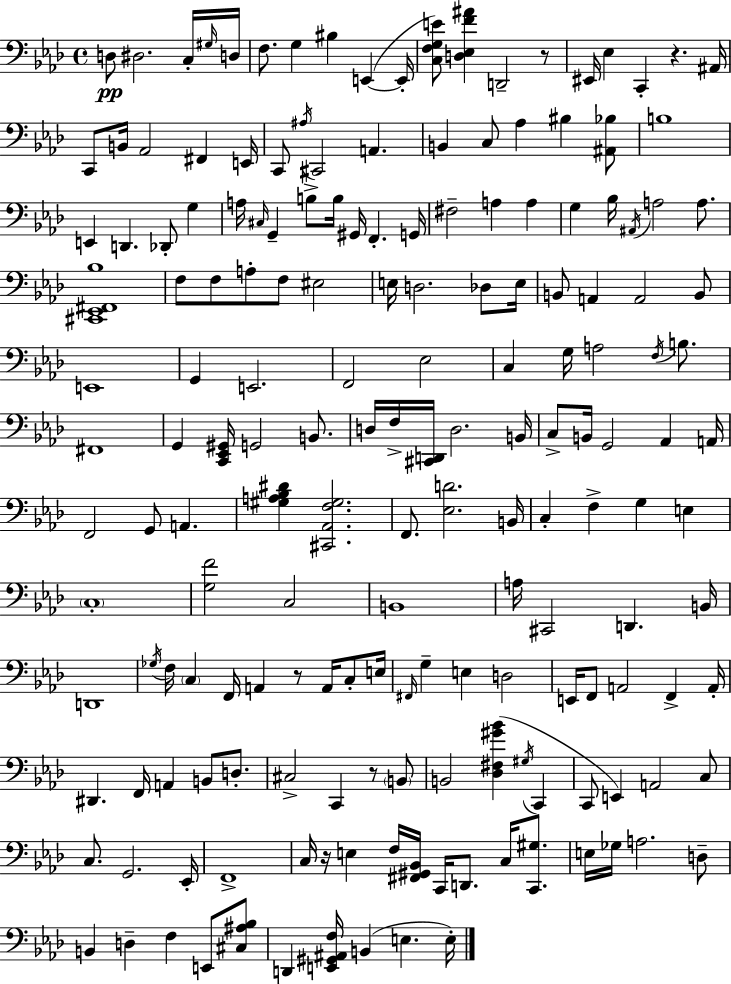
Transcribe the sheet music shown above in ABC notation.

X:1
T:
M:C
L:1/8
K:Ab clef=bass
!pp!=D, ^D,6 .C,/2 {^G,/2} =D,/2 | F,3/2 G,2 ^B,2 (=E,,2- .=E,,/2 | [C,F,G,=E]) [=D,_E,F^A]2 !tenuto!=D,,4 z | ^E,,/2 _E,2 .C,,2 z3 ^A,,/2 |
C,, =B,,/2 A,,4 ^F,,2 =E,,/2 | C,, {/^A,/2} ^C,,4 =A,,3 | =B,,2 C, A,2 ^B,2 [^A,,_B,] | =B,8 |
=E,,2 =D,,3 ._D,, G,2 | =A,/2 {^C,/2} !tenuto!G,,2 !accent!=B, =B,/2 ^G,,/2 .F,,3 =G,,/2 | !tenuto!^F,4 =A,2 =A,2 | G,2 B,/2 {/^A,,/2} =A,4 =A,3/2 |
[^C,,E,,^F,,B,]8 | F, F, .=A, F, ^E,4 | =E,/2 =D,6 _D, =E,/2 | =B,, =A,,2 =A,,4 =B,, |
=E,,8 | G,,2 =E,,6 | F,,4 E,4 | C,2 G,/2 =A,4 {/F,/2} =B,3/2 |
^F,,8 | G,,2 [C,,E,,^G,,]/2 =G,,4 =B,,3/2 | =D,/2 !accent!F,/2 [^C,,=D,,]/2 =D,6 =B,,/2 | !accent!C, =B,,/2 G,,4 A,,2 =A,,/2 |
F,,4 G,, =A,,3 | [^G,=A,B,^D]2 [^C,,_A,,F,^G,]6 | F,,3/2 [E,=D]6 =B,,/2 | .C,2 !accent!F,2 G,2 =E,2 |
.C,8 | [G,F]4 C,4 | =B,,8 | =A,/2 ^C,,4 =D,,3 =B,,/2 |
=D,,8 | {/_G,/2} F,/2 C,2 F,,/2 =A,,2 z =A,,/2 .C, =E,/2 | {^F,,/2} !tenuto!G,2 =E,2 =D,4 | =E,,/2 F,, =A,,4 !accent!F,,2 .=A,,/2 |
^D,,3 F,,/2 =A,,2 =B,, .=D,3/2 | !accent!^C,4 =C,,2 z =B,, | =B,,4 ([D,^F,^G_B]2 {/^G,/2} C,,2 | C,, =E,,2) =A,,4 C, |
C,3/2 G,,6 .E,,/2 | !accent!F,,8 | C,/2 z/2 =E,2 F,/2 [^F,,^G,,B,,]/2 C,,/2 =D,,3/2 C,/2 [C,,^G,]3/2 | =E,/2 _G,/2 =A,6 !tenuto!=D, |
=B,,2 !tenuto!=D,2 F,2 =E,, [^C,^A,_B,] | =D,,2 [=E,,^G,,^A,,F,]/2 (=B,,2 =E,3 .=E,/2) |]